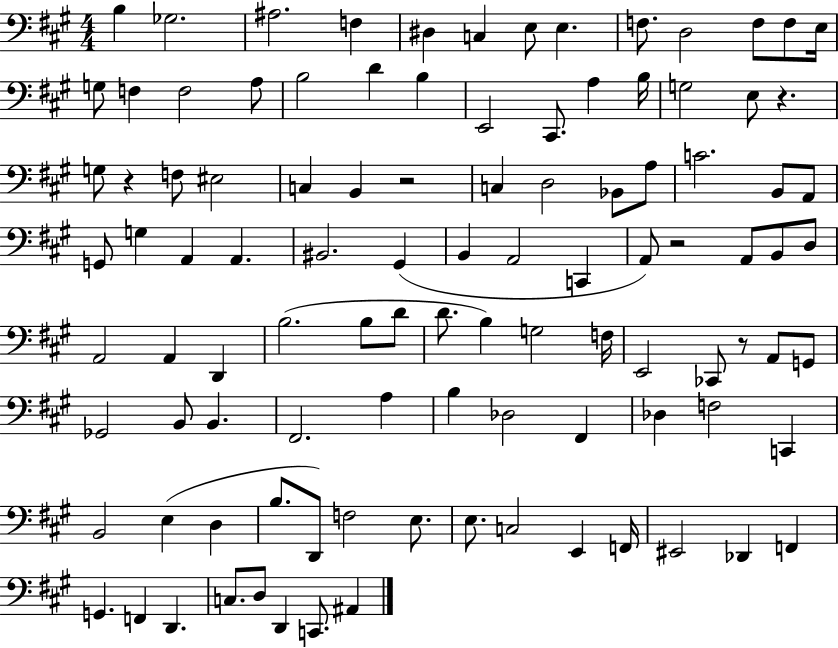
X:1
T:
M:4/4
L:1/8
K:A clef=bass
B,2 _G,6 | ^A,6 =F,2 | ^D,2 =C,2 E, E,3 | =F,3/2 D,4 =F, =F, E,/2 |
=G, =F,2 =F,4 A, | B,4 D2 B,2 | E,,4 C,,3/2 A,2 B,/2 | =G,4 E, z3 |
=G, z2 =F, ^E,4 | =C,2 B,,2 z4 | =C,2 D,4 _B,, A, | =C6 B,, A,, |
=G,, =G,2 A,,2 A,,3 | ^B,,6 (G,,2 | B,,2 A,,4 =C,,2 | A,,) z4 A,, B,, D, |
A,,4 A,,2 D,,2 | (B,6 B, D | D3/2 B,2) =G,4 =F,/2 | E,,4 _C,, z A,, =G,, |
_G,,4 B,, B,,3 | F,,6 A,2 | B,2 _D,4 F,,2 | _D,2 =F,4 =C,,2 |
B,,4 (E,2 D,2 | B,3/2 D,,) =F,4 E,3/2 | E,3/2 =C,4 E,,2 =F,,/2 | ^E,,4 _D,,2 =F,,2 |
=G,,3 =F,,2 D,,3 | =C,3/2 D, D,,2 =C,,3/2 ^A,,2 |]